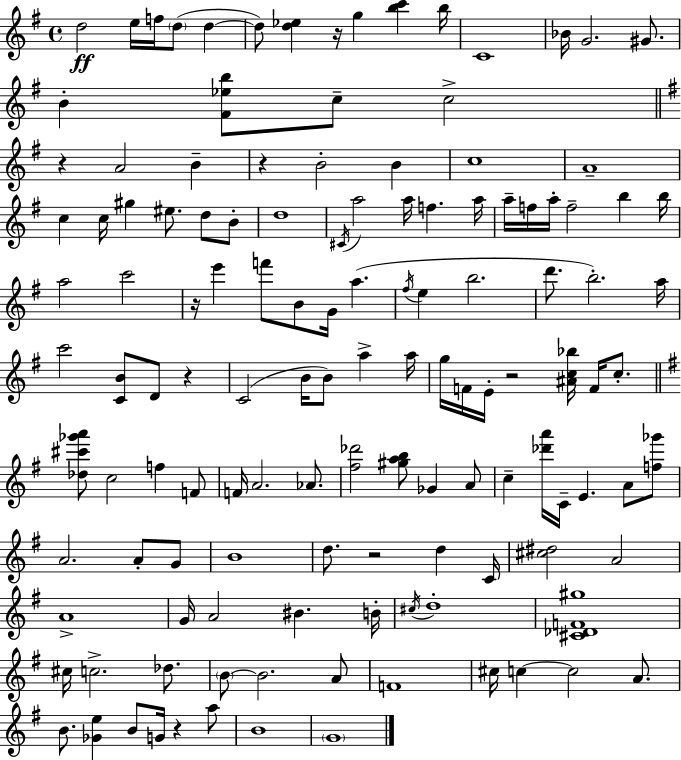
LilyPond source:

{
  \clef treble
  \time 4/4
  \defaultTimeSignature
  \key g \major
  d''2\ff e''16 f''16 \parenthesize d''8( d''4~ | d''8) <d'' ees''>4 r16 g''4 <b'' c'''>4 b''16 | c'1 | bes'16 g'2. gis'8. | \break b'4-. <fis' ees'' b''>8 c''8-- c''2-> | \bar "||" \break \key g \major r4 a'2 b'4-- | r4 b'2-. b'4 | c''1 | a'1-- | \break c''4 c''16 gis''4 eis''8. d''8 b'8-. | d''1 | \acciaccatura { cis'16 } a''2 a''16 f''4. a''16 | a''16-- f''16 a''16-. f''2-- b''4 b''16 | \break a''2 c'''2 | r16 e'''4 f'''8 b'8 g'16 a''4.( | \acciaccatura { fis''16 } e''4 b''2. | d'''8. b''2.-.) a''16 | \break c'''2 <c' b'>8 d'8 r4 | c'2( b'16 b'8) a''4-> a''16 | g''16 f'16 e'16-. r2 <ais' c'' bes''>16 f'16 c''8.-. | \bar "||" \break \key e \minor <des'' cis''' ges''' a'''>8 c''2 f''4 f'8 | f'16 a'2. aes'8. | <fis'' des'''>2 <gis'' a'' b''>8 ges'4 a'8 | c''4-- <des''' a'''>16 c'16-- e'4. a'8 <f'' ges'''>8 | \break a'2. a'8-. g'8 | b'1 | d''8. r2 d''4 c'16 | <cis'' dis''>2 a'2 | \break a'1-> | g'16 a'2 bis'4. b'16-. | \acciaccatura { cis''16 } d''1-. | <cis' des' f' gis''>1 | \break cis''16 c''2.-> des''8. | \parenthesize b'8~ b'2. a'8 | f'1 | cis''16 c''4~ c''2 a'8. | \break b'8. <ges' e''>4 b'8 g'16 r4 a''8 | b'1 | \parenthesize g'1 | \bar "|."
}